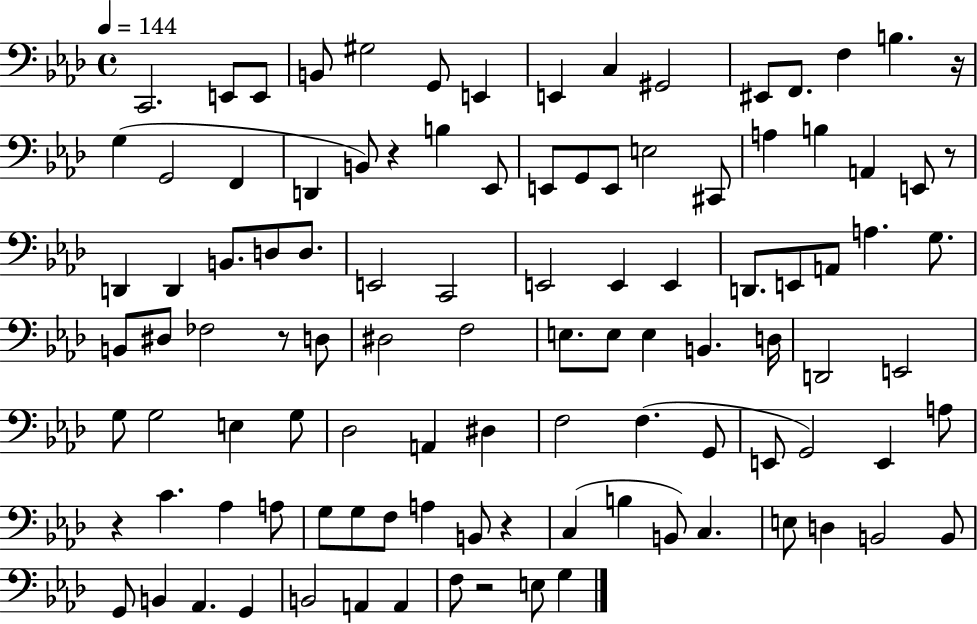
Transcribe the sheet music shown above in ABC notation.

X:1
T:
M:C
L:1/8
Q:1/4=144
K:Ab clef=bass
C,,6 =E,, =E,, | =B,, ^G,4 =G,, =E,,2 | =E,,2 C,2 ^G,,4 | ^E,, F,,3/2 F,2 =B,3 z/2 |
(G,2 G,,4 F,,2 | =D,,2 =B,,) z2 =B,2 E,, | =E,, G,, =E,, =E,4 ^C,, | =A,2 =B,2 =A,,2 =E,, z |
=D,,2 =D,,2 =B,,3/2 =D, =D,3/2 | =E,,4 C,,4 | =E,,4 =E,,2 =E,,2 | =D,,3/2 =E,, =A,, =A,3 G,3/2 |
=B,, ^D, _F,4 z =D, | ^D,4 F,4 | =E,3/2 =E, =E,2 =B,,3 =D,/2 | =D,,4 =E,,4 |
G, G,4 =E,2 G, | D,4 =A,,2 ^D,2 | F,4 (F,3 G,, | =E,, G,,4) =E,,2 =A, |
z2 C3 A,2 =A, | G, G, F, =A,2 =B,, z2 | (C,2 =B,2 =B,,) C,3 | =E, =D,2 =B,,4 =B,, |
G,, =B,,2 A,,3 G,,2 | =B,,4 =A,,2 =A,,2 | F, z4 =E, G,2 |]